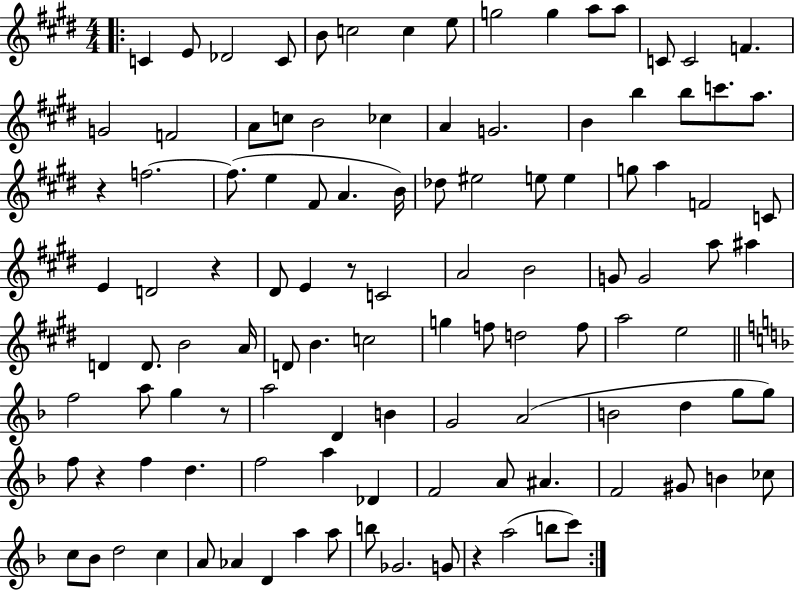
{
  \clef treble
  \numericTimeSignature
  \time 4/4
  \key e \major
  \repeat volta 2 { \bar ".|:" c'4 e'8 des'2 c'8 | b'8 c''2 c''4 e''8 | g''2 g''4 a''8 a''8 | c'8 c'2 f'4. | \break g'2 f'2 | a'8 c''8 b'2 ces''4 | a'4 g'2. | b'4 b''4 b''8 c'''8. a''8. | \break r4 f''2.~ | f''8.( e''4 fis'8 a'4. b'16) | des''8 eis''2 e''8 e''4 | g''8 a''4 f'2 c'8 | \break e'4 d'2 r4 | dis'8 e'4 r8 c'2 | a'2 b'2 | g'8 g'2 a''8 ais''4 | \break d'4 d'8. b'2 a'16 | d'8 b'4. c''2 | g''4 f''8 d''2 f''8 | a''2 e''2 | \break \bar "||" \break \key d \minor f''2 a''8 g''4 r8 | a''2 d'4 b'4 | g'2 a'2( | b'2 d''4 g''8 g''8) | \break f''8 r4 f''4 d''4. | f''2 a''4 des'4 | f'2 a'8 ais'4. | f'2 gis'8 b'4 ces''8 | \break c''8 bes'8 d''2 c''4 | a'8 aes'4 d'4 a''4 a''8 | b''8 ges'2. g'8 | r4 a''2( b''8 c'''8) | \break }
}